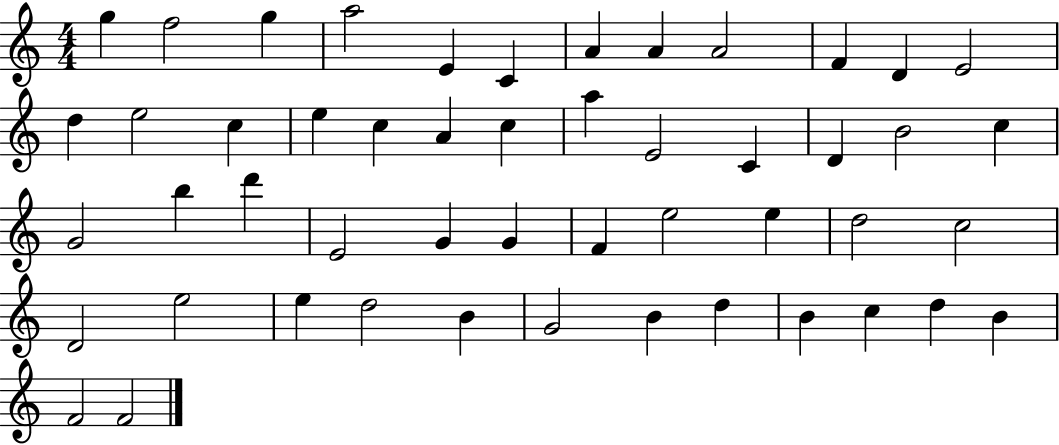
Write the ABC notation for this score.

X:1
T:
M:4/4
L:1/8
K:C
g2 f4 g2 | a4 E2 C2 | A2 A2 A4 | F2 D2 E4 |
d2 e4 c2 | e2 c2 A2 c2 | a2 E4 C2 | D2 B4 c2 |
G4 b2 d'2 | E4 G2 G2 | F2 e4 e2 | d4 c4 |
D4 e4 | e2 d4 B2 | G4 B2 d2 | B2 c2 d2 B2 |
F4 F4 |]